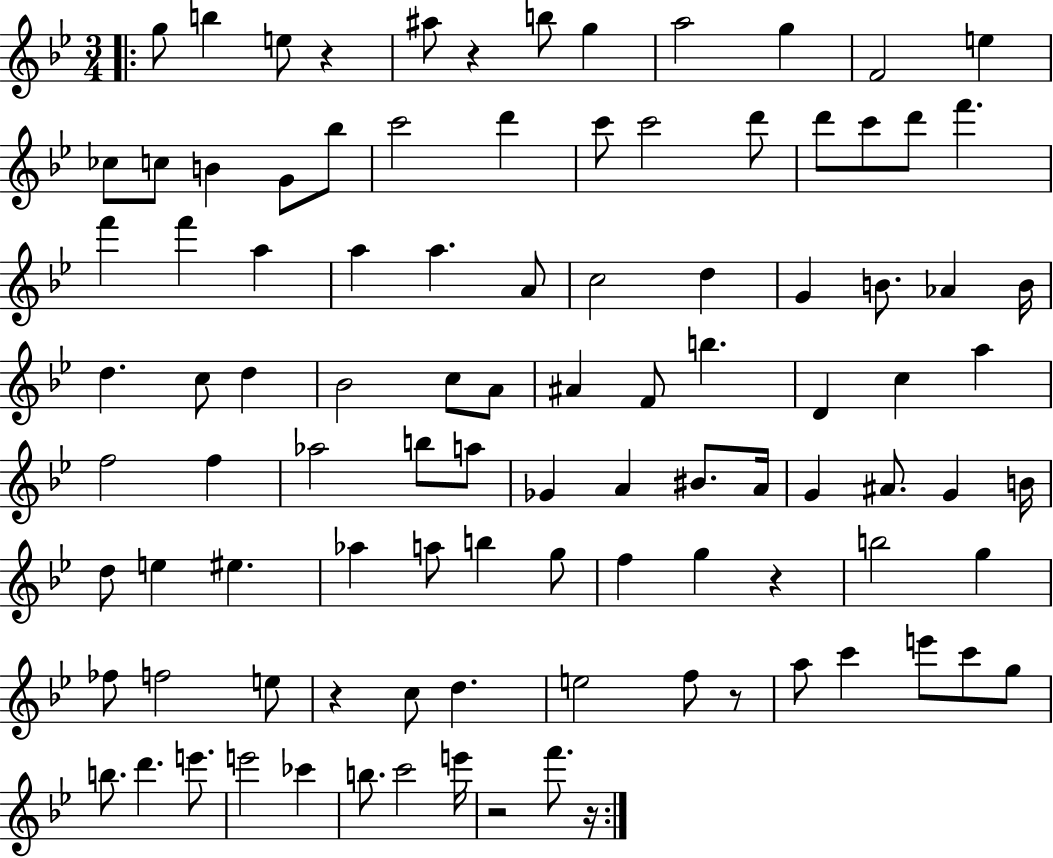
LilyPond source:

{
  \clef treble
  \numericTimeSignature
  \time 3/4
  \key bes \major
  \repeat volta 2 { \bar ".|:" g''8 b''4 e''8 r4 | ais''8 r4 b''8 g''4 | a''2 g''4 | f'2 e''4 | \break ces''8 c''8 b'4 g'8 bes''8 | c'''2 d'''4 | c'''8 c'''2 d'''8 | d'''8 c'''8 d'''8 f'''4. | \break f'''4 f'''4 a''4 | a''4 a''4. a'8 | c''2 d''4 | g'4 b'8. aes'4 b'16 | \break d''4. c''8 d''4 | bes'2 c''8 a'8 | ais'4 f'8 b''4. | d'4 c''4 a''4 | \break f''2 f''4 | aes''2 b''8 a''8 | ges'4 a'4 bis'8. a'16 | g'4 ais'8. g'4 b'16 | \break d''8 e''4 eis''4. | aes''4 a''8 b''4 g''8 | f''4 g''4 r4 | b''2 g''4 | \break fes''8 f''2 e''8 | r4 c''8 d''4. | e''2 f''8 r8 | a''8 c'''4 e'''8 c'''8 g''8 | \break b''8. d'''4. e'''8. | e'''2 ces'''4 | b''8. c'''2 e'''16 | r2 f'''8. r16 | \break }
}